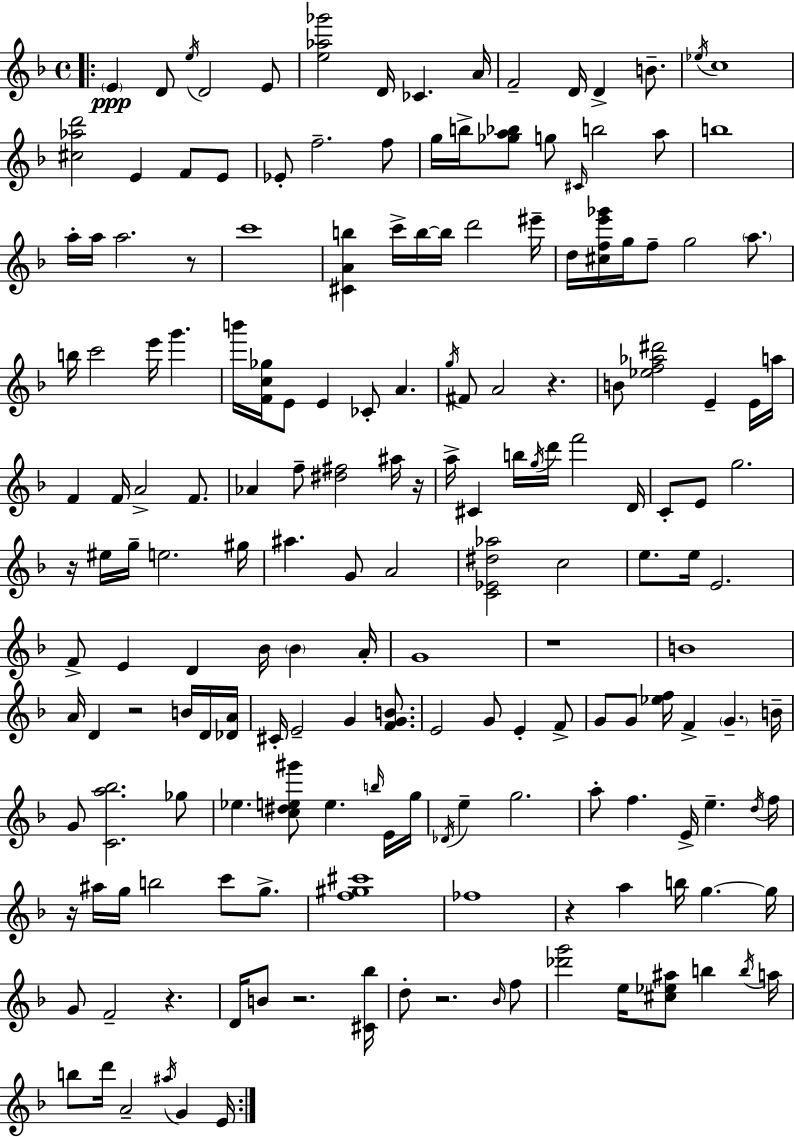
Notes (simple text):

E4/q D4/e {E5/s} D4/h E4/e [E5,Ab5,Gb6]/h D4/s Cb4/q. A4/s F4/h D4/s D4/q B4/e. {Eb5/s} C5/w [C#5,Ab5,D6]/h E4/q F4/e E4/e Eb4/e F5/h. F5/e G5/s B5/s [Gb5,A5,Bb5]/e G5/e {C#4/s} B5/h A5/e B5/w A5/s A5/s A5/h. R/e C6/w [C#4,A4,B5]/q C6/s B5/s B5/s D6/h E#6/s D5/s [C#5,F5,E6,Gb6]/s G5/s F5/e G5/h A5/e. B5/s C6/h E6/s G6/q. B6/s [F4,C5,Gb5]/s E4/e E4/q Cb4/e A4/q. {G5/s} F#4/e A4/h R/q. B4/e [Eb5,F5,Ab5,D#6]/h E4/q E4/s A5/s F4/q F4/s A4/h F4/e. Ab4/q F5/e [D#5,F#5]/h A#5/s R/s A5/s C#4/q B5/s {G5/s} D6/s F6/h D4/s C4/e E4/e G5/h. R/s E#5/s G5/s E5/h. G#5/s A#5/q. G4/e A4/h [C4,Eb4,D#5,Ab5]/h C5/h E5/e. E5/s E4/h. F4/e E4/q D4/q Bb4/s Bb4/q A4/s G4/w R/w B4/w A4/s D4/q R/h B4/s D4/s [Db4,A4]/s C#4/s E4/h G4/q [F4,G4,B4]/e. E4/h G4/e E4/q F4/e G4/e G4/e [Eb5,F5]/s F4/q G4/q. B4/s G4/e [C4,A5,Bb5]/h. Gb5/e Eb5/q. [C5,D#5,E5,G#6]/e E5/q. {B5/s} E4/s G5/s {Db4/s} E5/q G5/h. A5/e F5/q. E4/s E5/q. {D5/s} F5/s R/s A#5/s G5/s B5/h C6/e G5/e. [F5,G#5,C#6]/w Fb5/w R/q A5/q B5/s G5/q. G5/s G4/e F4/h R/q. D4/s B4/e R/h. [C#4,Bb5]/s D5/e R/h. {Bb4/s} F5/e [Db6,G6]/h E5/s [C#5,Eb5,A#5]/e B5/q {B5/s} A5/s B5/e D6/s A4/h {A#5/s} G4/q E4/s